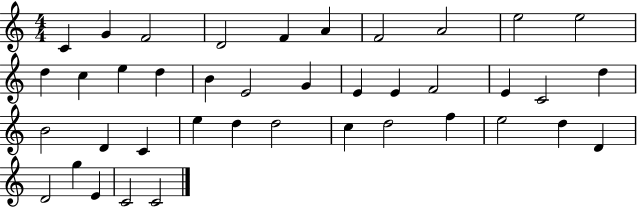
X:1
T:
M:4/4
L:1/8
K:C
C2 G2 F4 | D4 F2 A2 | F4 A4 | e4 e4 |
d2 c2 e2 d2 | B2 E4 G2 | E2 E2 F4 | E2 C4 d2 |
B4 D2 C2 | e2 d2 d4 | c2 d4 f2 | e4 d2 D2 |
D4 g2 E2 | C4 C4 |]